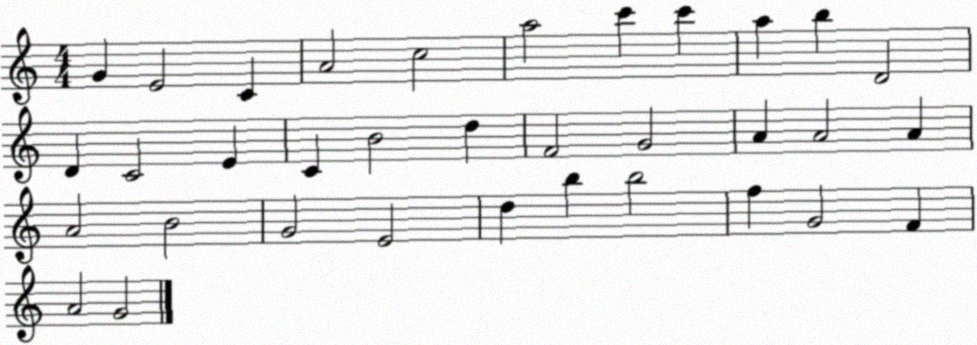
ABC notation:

X:1
T:
M:4/4
L:1/8
K:C
G2 E4 C2 | A4 c4 | a4 c'2 c'2 | a2 b2 D4 |
D2 C4 E2 | C2 B4 d2 | F4 G4 | A2 A4 A2 |
A4 B4 | G4 E4 | d2 b2 b4 | f2 G4 F2 |
A4 G4 |]